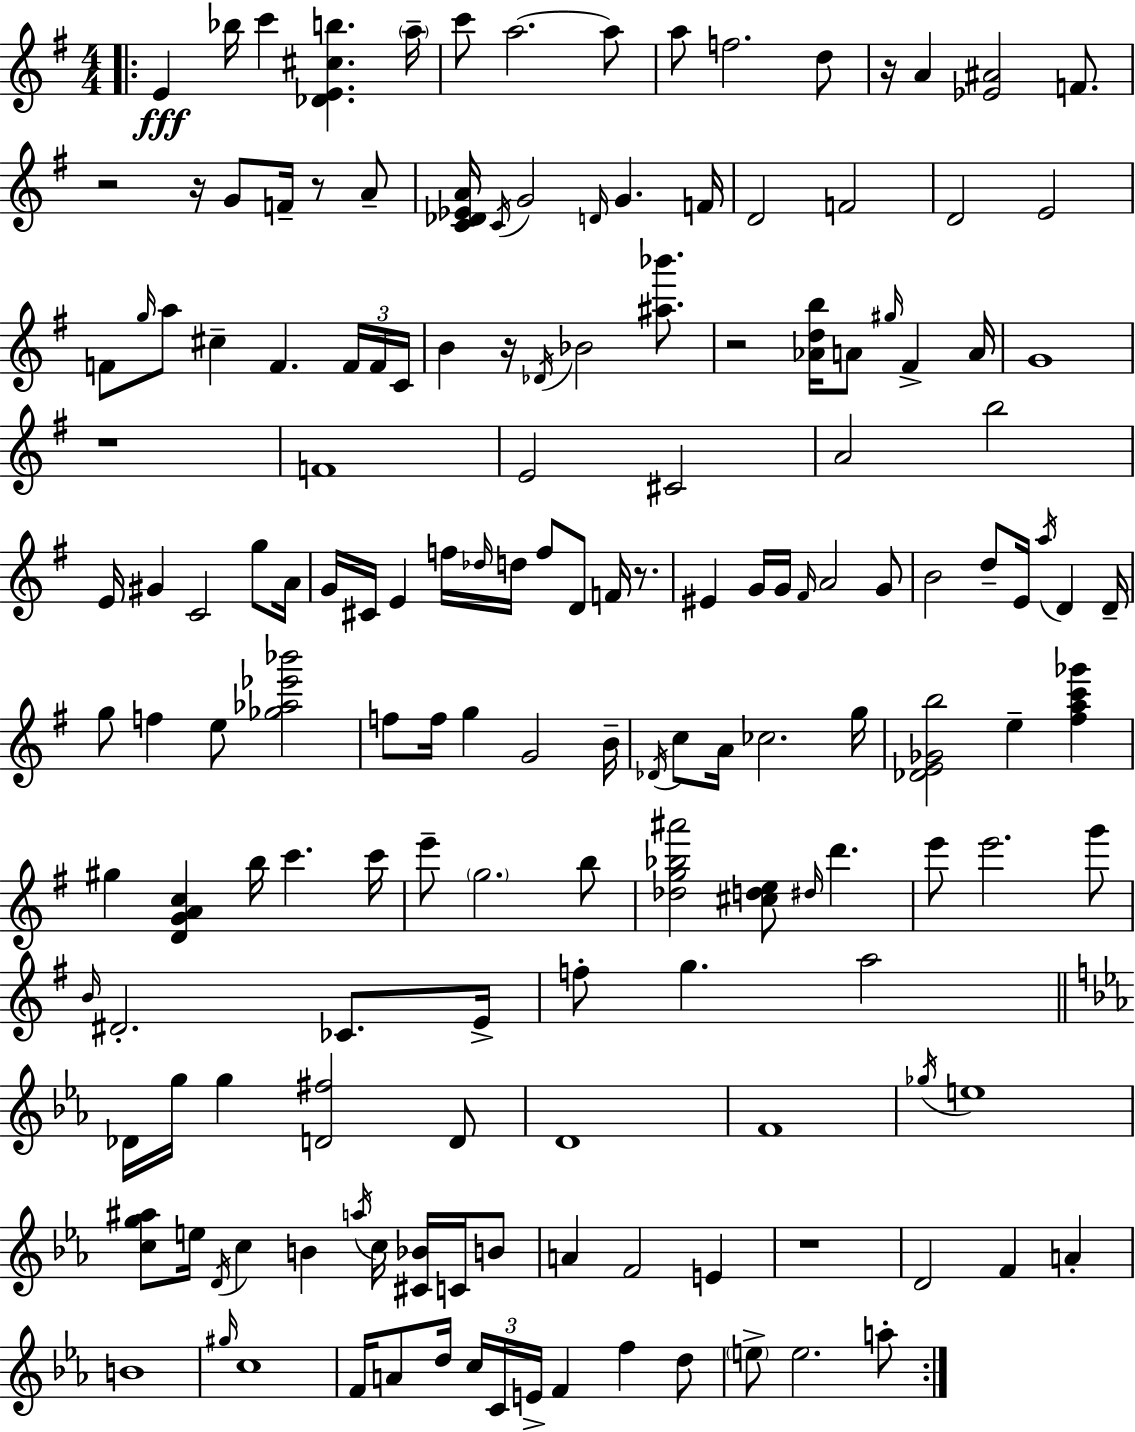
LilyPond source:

{
  \clef treble
  \numericTimeSignature
  \time 4/4
  \key g \major
  \repeat volta 2 { \bar ".|:" e'4\fff bes''16 c'''4 <des' e' cis'' b''>4. \parenthesize a''16-- | c'''8 a''2.~ a''8 | a''8 f''2. d''8 | r16 a'4 <ees' ais'>2 f'8. | \break r2 r16 g'8 f'16-- r8 a'8-- | <c' des' ees' a'>16 \acciaccatura { c'16 } g'2 \grace { d'16 } g'4. f'16 | d'2 f'2 | d'2 e'2 | \break f'8 \grace { g''16 } a''8 cis''4-- f'4. \tuplet 3/2 { f'16 f'16 c'16 } | b'4 r16 \acciaccatura { des'16 } bes'2 <ais'' bes'''>8. | r2 <aes' d'' b''>16 a'8 \grace { gis''16 } fis'4-> a'16 | g'1 | \break r1 | f'1 | e'2 cis'2 | a'2 b''2 | \break e'16 gis'4 c'2 g''8 a'16 | g'16 cis'16 e'4 f''16 \grace { des''16 } d''16 f''8 d'8 f'16 r8. | eis'4 g'16 g'16 \grace { fis'16 } a'2 g'8 | b'2 d''8-- e'16 \acciaccatura { a''16 } d'4 d'16-- | \break g''8 f''4 e''8 <ges'' aes'' ees''' bes'''>2 | f''8 f''16 g''4 g'2 b'16-- | \acciaccatura { des'16 } c''8 a'16 ces''2. g''16 | <des' e' ges' b''>2 e''4-- <fis'' a'' c''' ges'''>4 | \break gis''4 <d' g' a' c''>4 b''16 c'''4. c'''16 | e'''8-- \parenthesize g''2. b''8 | <des'' g'' bes'' ais'''>2 <cis'' d'' e''>8 \grace { dis''16 } d'''4. | e'''8 e'''2. g'''8 | \break \grace { b'16 } dis'2.-. ces'8. e'16-> | f''8-. g''4. a''2 | \bar "||" \break \key c \minor des'16 g''16 g''4 <d' fis''>2 d'8 | d'1 | f'1 | \acciaccatura { ges''16 } e''1 | \break <c'' g'' ais''>8 e''16 \acciaccatura { d'16 } c''4 b'4 \acciaccatura { a''16 } c''16 <cis' bes'>16 c'16 b'8 | a'4 f'2 e'4 | r1 | d'2 f'4 a'4-. | \break b'1 | \grace { gis''16 } c''1 | f'16 a'8 d''16 \tuplet 3/2 { c''16 c'16 e'16-> } f'4 f''4 d''8 | \parenthesize e''8-> e''2. a''8-. | \break }
}